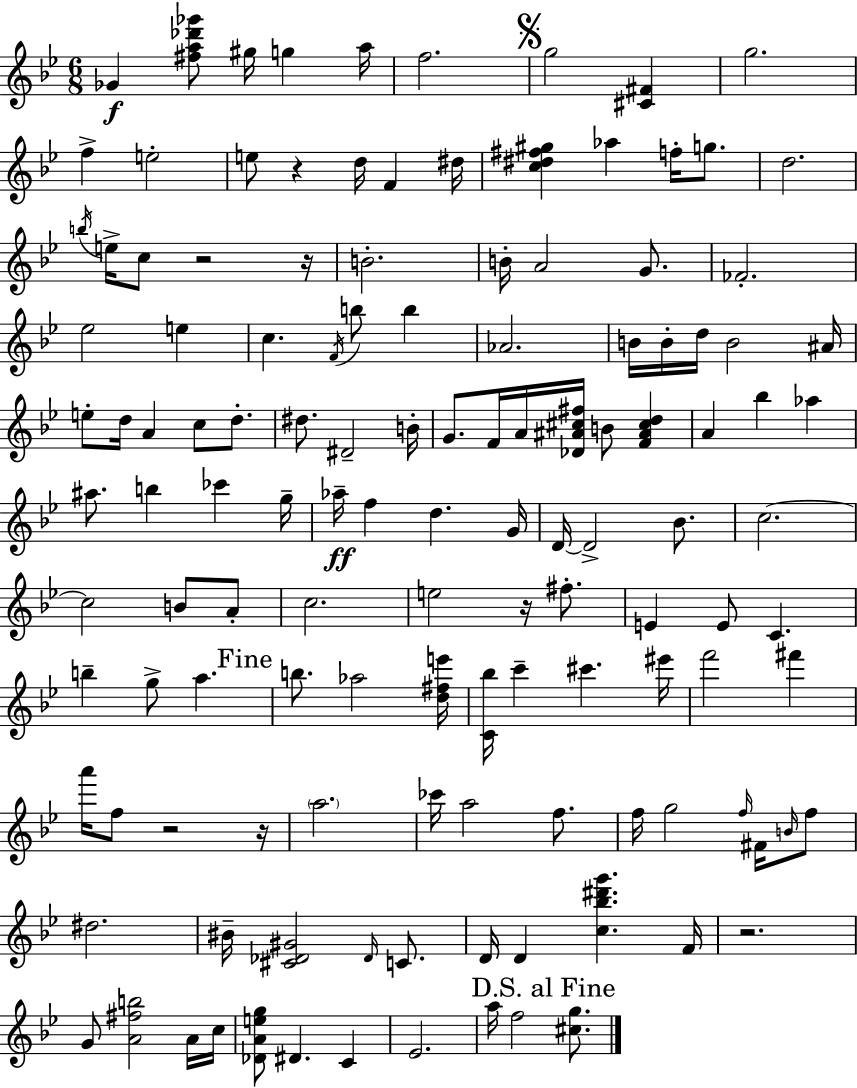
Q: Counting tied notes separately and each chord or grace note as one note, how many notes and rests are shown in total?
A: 129